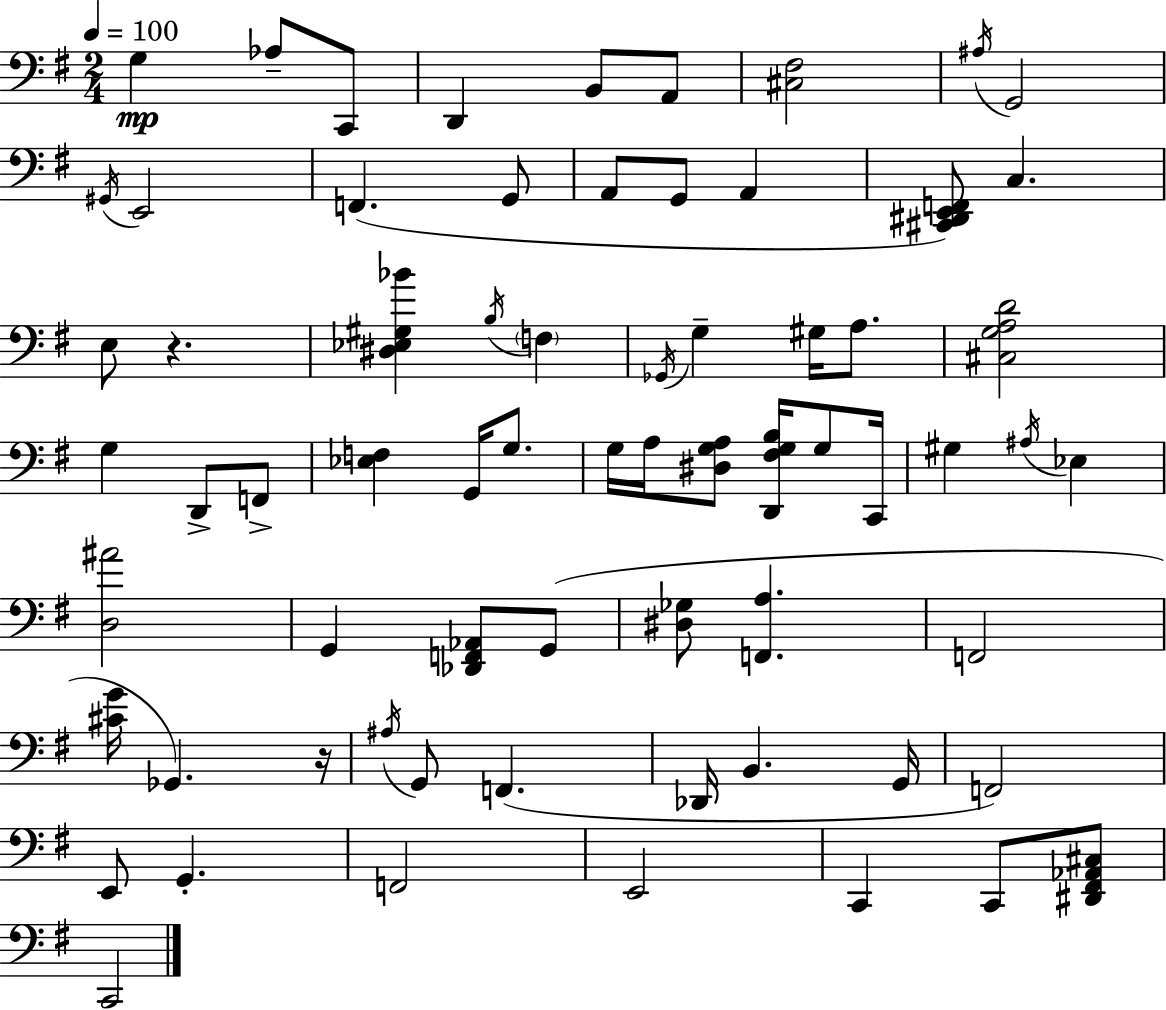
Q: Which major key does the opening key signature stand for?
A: G major